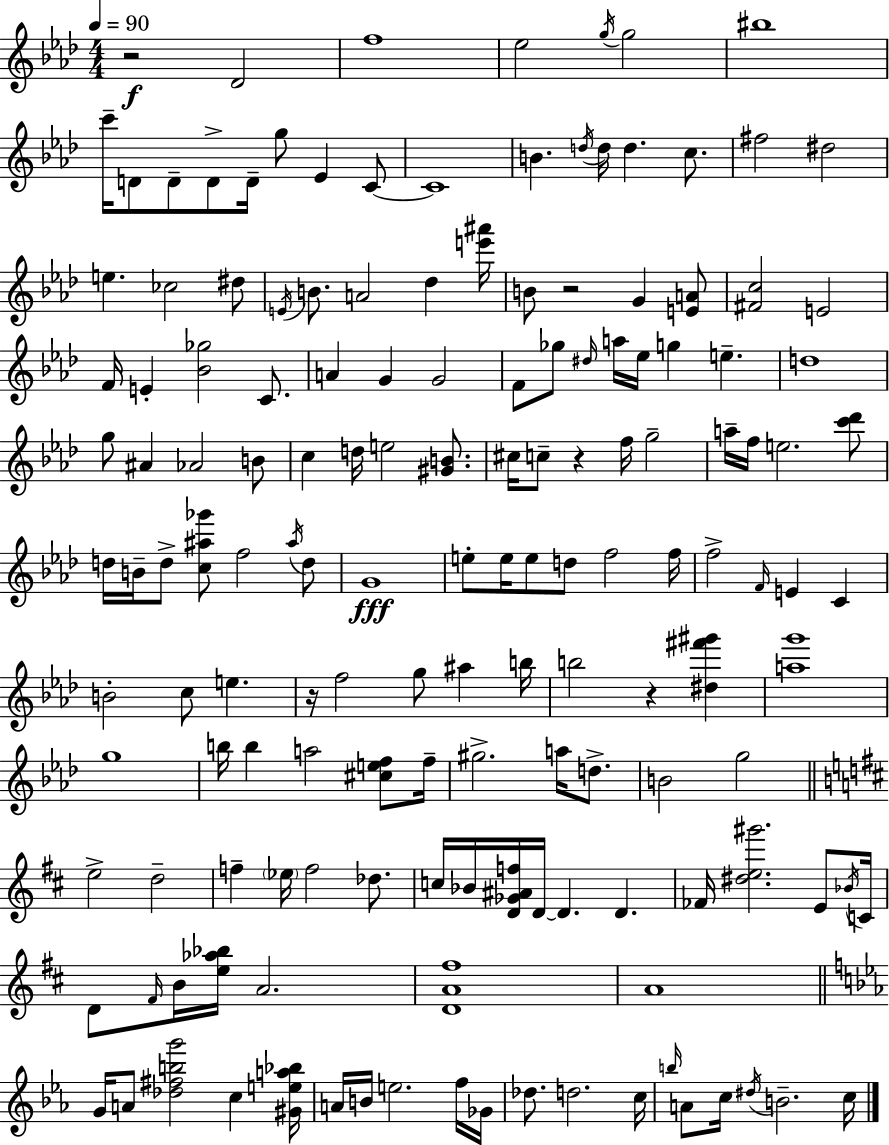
{
  \clef treble
  \numericTimeSignature
  \time 4/4
  \key aes \major
  \tempo 4 = 90
  r2\f des'2 | f''1 | ees''2 \acciaccatura { g''16 } g''2 | bis''1 | \break c'''16-- d'8 d'8-- d'8-> d'16-- g''8 ees'4 c'8~ | c'1 | b'4. \acciaccatura { d''16 } d''16 d''4. c''8. | fis''2 dis''2 | \break e''4. ces''2 dis''8 | \acciaccatura { e'16 } b'8. a'2 des''4 <e''' ais'''>16 | b'8 r2 g'4 <e' a'>8 | <fis' c''>2 e'2 | \break f'16 e'4-. <bes' ges''>2 c'8. | a'4 g'4 g'2 | f'8 ges''8 \grace { dis''16 } a''16 ees''16 g''4 e''4.-- | d''1 | \break g''8 ais'4 aes'2 b'8 | c''4 d''16 e''2 <gis' b'>8. | cis''16 c''8-- r4 f''16 g''2-- | a''16-- f''16 e''2. <c''' des'''>8 | \break d''16 b'16-- d''8-> <c'' ais'' ges'''>8 f''2 \acciaccatura { ais''16 } d''8 | g'1\fff | e''8-. e''16 e''8 d''8 f''2 f''16 | f''2-> \grace { f'16 } e'4 c'4 | \break b'2-. c''8 e''4. | r16 f''2 g''8 ais''4 b''16 | b''2 r4 <dis'' fis''' gis'''>4 | <a'' g'''>1 | \break g''1 | b''16 b''4 a''2 <cis'' e'' f''>8 f''16-- | gis''2.-> a''16 d''8.-> | b'2 g''2 | \break \bar "||" \break \key d \major e''2-> d''2-- | f''4-- \parenthesize ees''16 f''2 des''8. | c''16 bes'16 <d' ges' ais' f''>16 d'16~ d'4. d'4. | fes'16 <dis'' e'' gis'''>2. e'8 \acciaccatura { bes'16 } c'16 | \break d'8 \grace { fis'16 } b'16 <e'' aes'' bes''>16 a'2. | <d' a' fis''>1 | a'1 | \bar "||" \break \key c \minor g'16 a'8 <des'' fis'' b'' g'''>2 c''4 <gis' e'' a'' bes''>16 | a'16 b'16 e''2. f''16 ges'16 | des''8. d''2. c''16 | \grace { b''16 } a'8 c''16 \acciaccatura { dis''16 } b'2.-- c''16 | \break \bar "|."
}